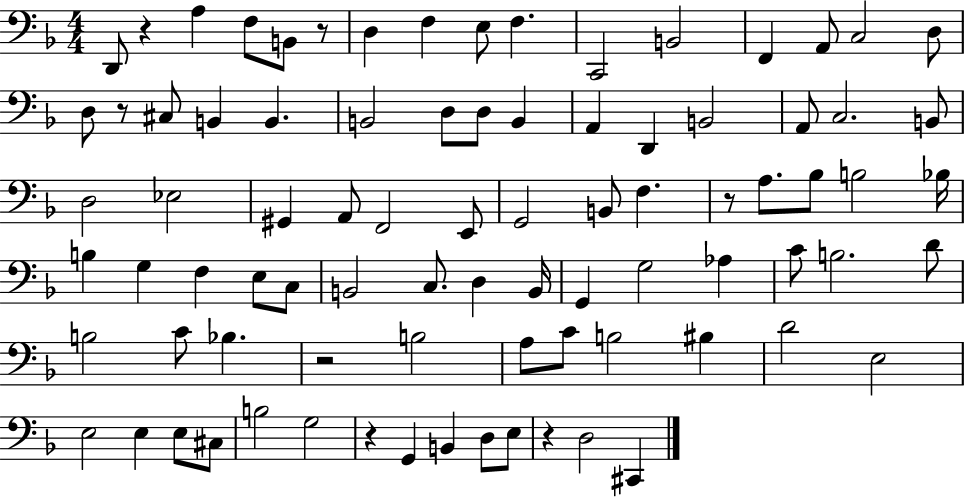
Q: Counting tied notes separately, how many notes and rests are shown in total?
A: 85